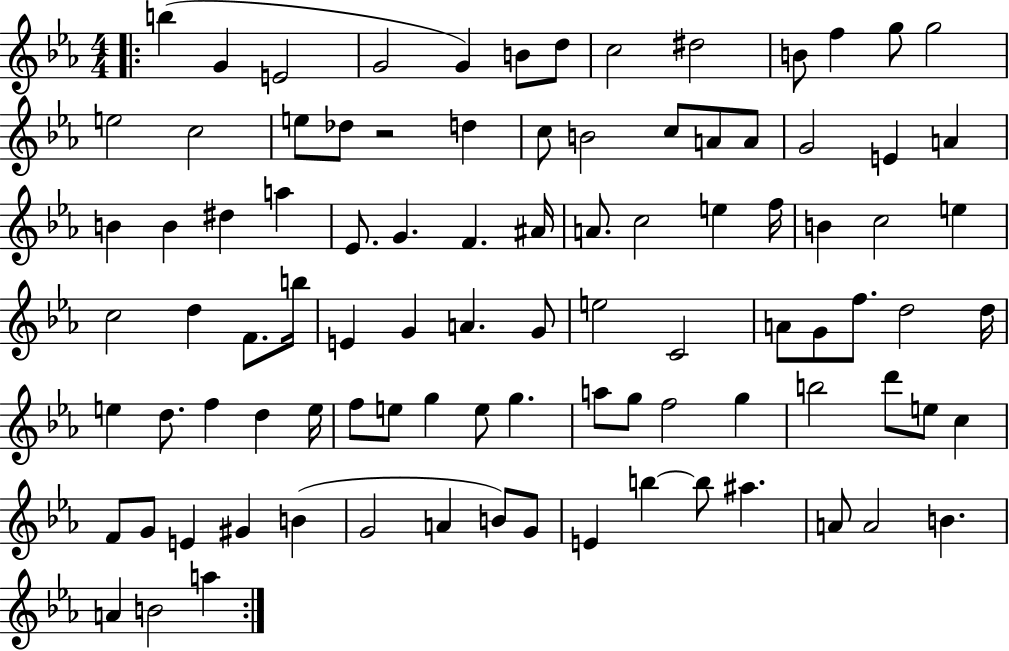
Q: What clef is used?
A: treble